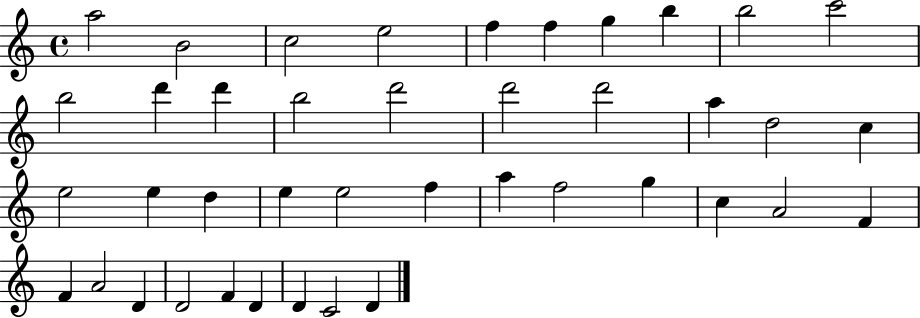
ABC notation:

X:1
T:
M:C
L:1/8
K:C
a4 B4 | c4 e4 | f2 f2 g2 b2 | b4 c'4 |
b4 d'2 d'2 | b4 d'4 | d'4 d'4 | a2 d4 c2 |
e4 e2 d2 | e2 e4 f2 | a2 f4 g2 | c2 A4 F2 |
F2 A4 D2 | D4 F2 D2 | D2 C4 D2 |]